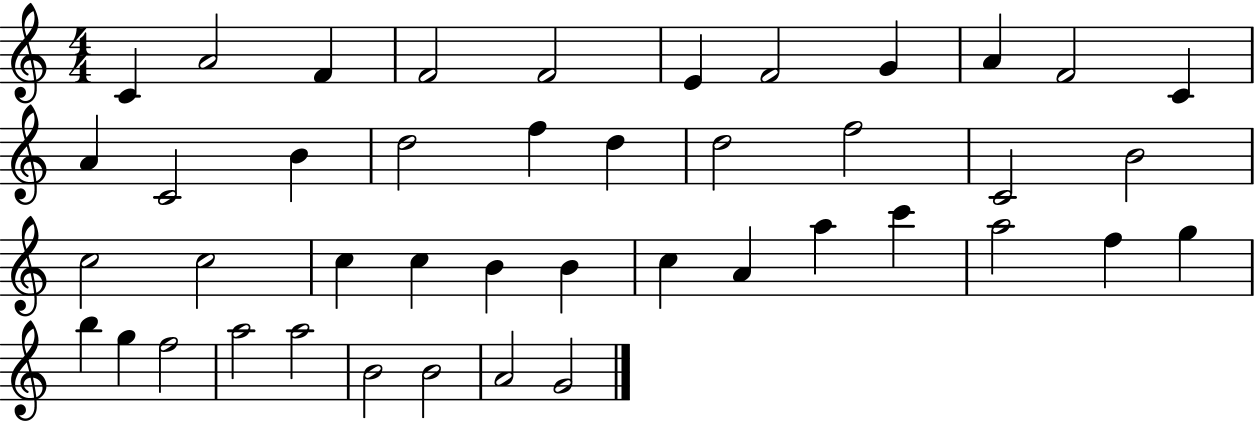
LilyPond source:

{
  \clef treble
  \numericTimeSignature
  \time 4/4
  \key c \major
  c'4 a'2 f'4 | f'2 f'2 | e'4 f'2 g'4 | a'4 f'2 c'4 | \break a'4 c'2 b'4 | d''2 f''4 d''4 | d''2 f''2 | c'2 b'2 | \break c''2 c''2 | c''4 c''4 b'4 b'4 | c''4 a'4 a''4 c'''4 | a''2 f''4 g''4 | \break b''4 g''4 f''2 | a''2 a''2 | b'2 b'2 | a'2 g'2 | \break \bar "|."
}